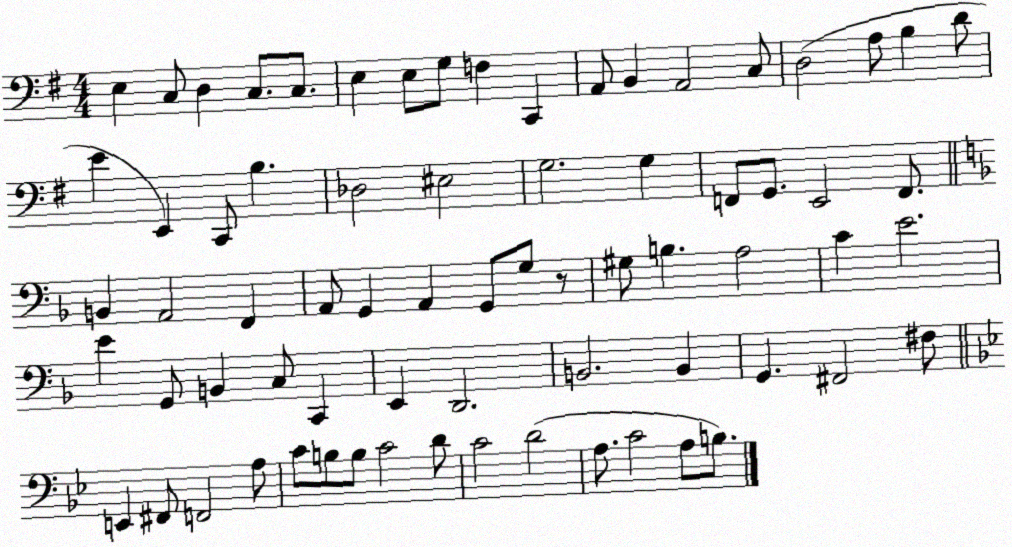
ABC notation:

X:1
T:
M:4/4
L:1/8
K:G clef=bass
E,2 C, D,2 C,3/2 C,3/2 | E,2 E, G, =F,2 C,,2 | A,, B,,2 A,,4 C, | (D,4 A, B,2 D |
E2 E,,2) C,, B,3 | _D,4 ^E,4 | G,6 G,2 | =F,, G,,3/2 E,,4 =F,,3/2 ||
K:F clef=bass
=B,,2 A,,4 F,,2 | A,, G,,2 A,,2 G,, G, z | ^G, =B,3 A,4 | C2 E6 |
E2 G,, =B,,2 C, C,,2 | E,,2 D,,6 | =B,,6 =B,,2 | G,,3 ^F,,4 ^F, ||
K:Bb clef=bass
=E,,2 ^F,, =F,,4 A, | C =B, =B, C4 D | C4 (D4 | A,3/2 C4 A, =B,3/2) |]